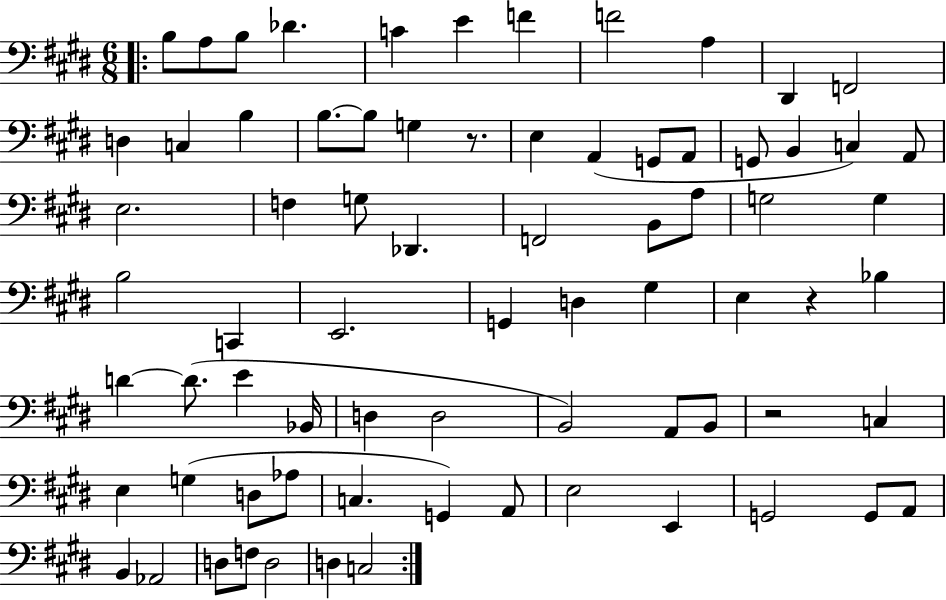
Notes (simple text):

B3/e A3/e B3/e Db4/q. C4/q E4/q F4/q F4/h A3/q D#2/q F2/h D3/q C3/q B3/q B3/e. B3/e G3/q R/e. E3/q A2/q G2/e A2/e G2/e B2/q C3/q A2/e E3/h. F3/q G3/e Db2/q. F2/h B2/e A3/e G3/h G3/q B3/h C2/q E2/h. G2/q D3/q G#3/q E3/q R/q Bb3/q D4/q D4/e. E4/q Bb2/s D3/q D3/h B2/h A2/e B2/e R/h C3/q E3/q G3/q D3/e Ab3/e C3/q. G2/q A2/e E3/h E2/q G2/h G2/e A2/e B2/q Ab2/h D3/e F3/e D3/h D3/q C3/h